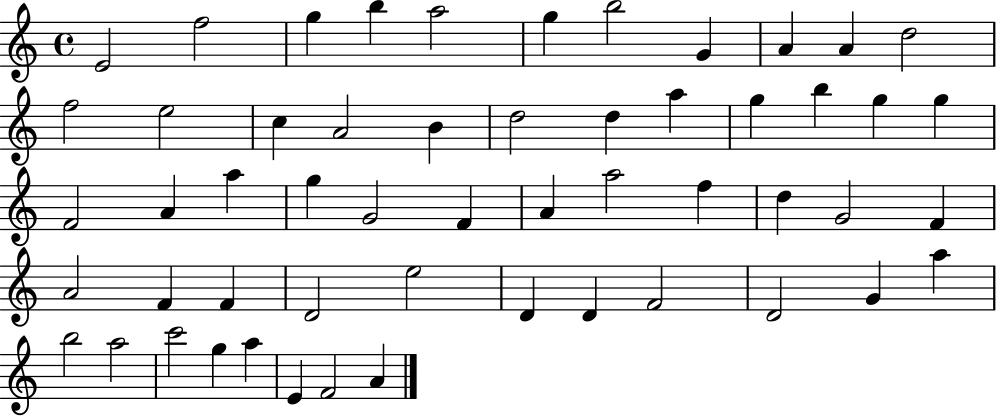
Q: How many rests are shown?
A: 0